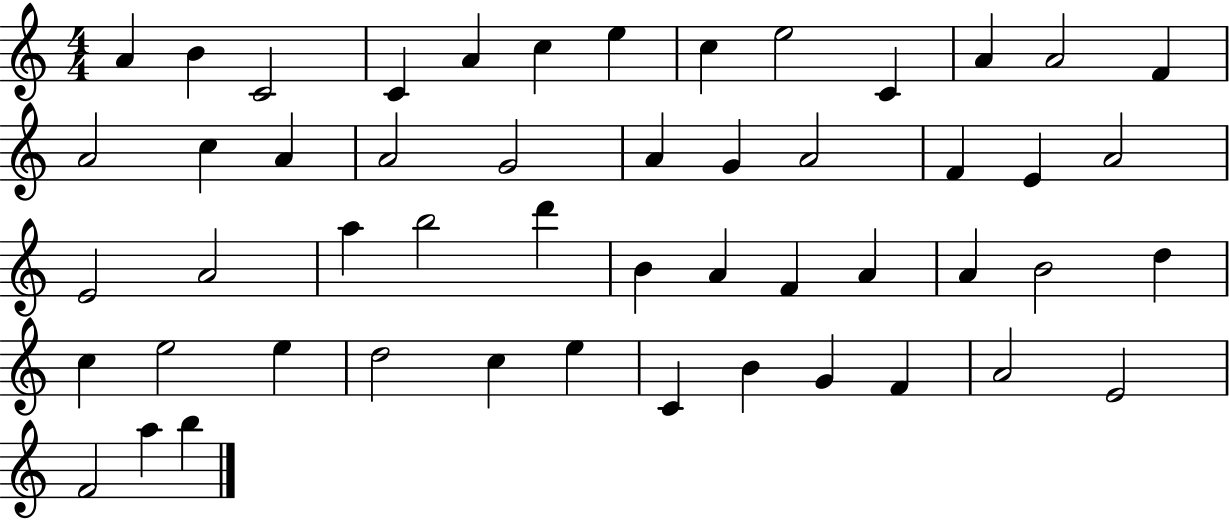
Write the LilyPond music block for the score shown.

{
  \clef treble
  \numericTimeSignature
  \time 4/4
  \key c \major
  a'4 b'4 c'2 | c'4 a'4 c''4 e''4 | c''4 e''2 c'4 | a'4 a'2 f'4 | \break a'2 c''4 a'4 | a'2 g'2 | a'4 g'4 a'2 | f'4 e'4 a'2 | \break e'2 a'2 | a''4 b''2 d'''4 | b'4 a'4 f'4 a'4 | a'4 b'2 d''4 | \break c''4 e''2 e''4 | d''2 c''4 e''4 | c'4 b'4 g'4 f'4 | a'2 e'2 | \break f'2 a''4 b''4 | \bar "|."
}